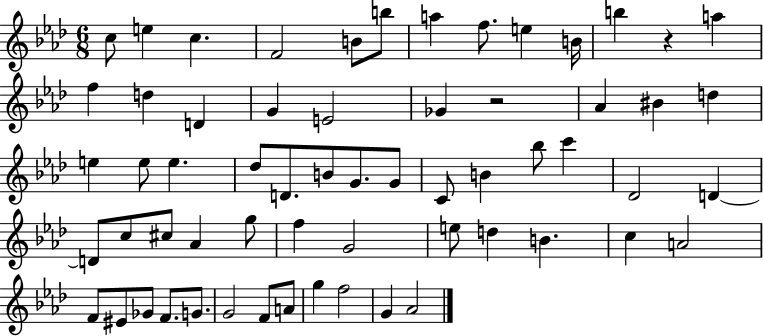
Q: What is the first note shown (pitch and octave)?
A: C5